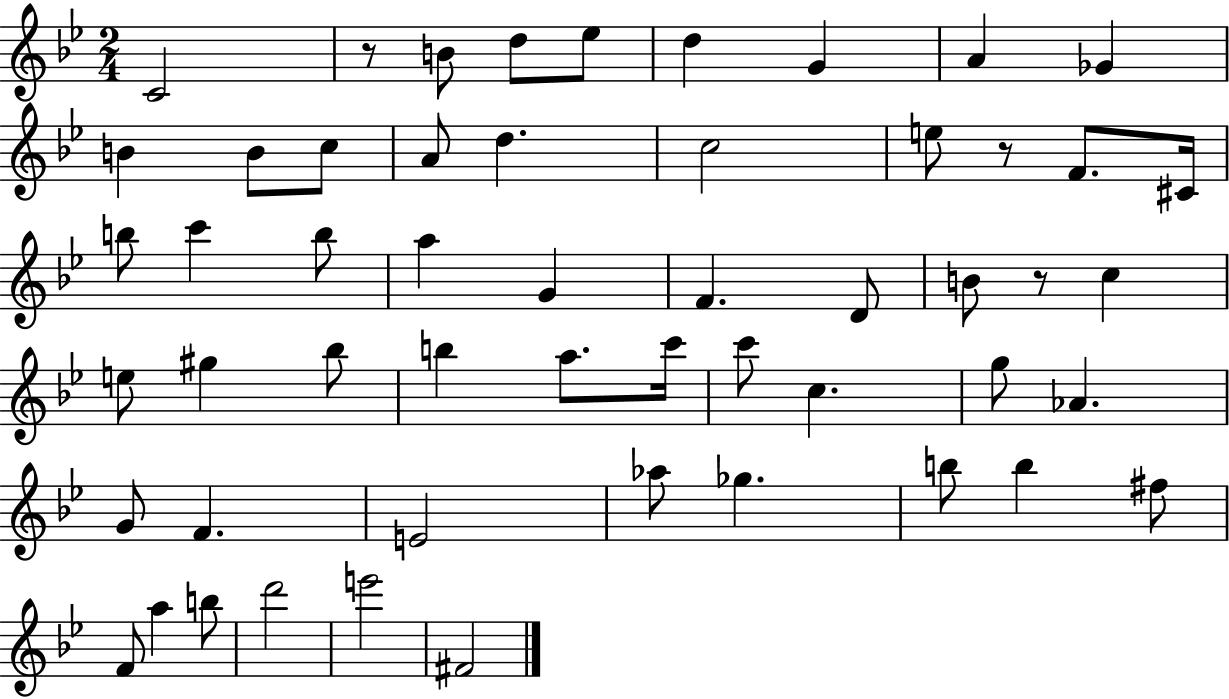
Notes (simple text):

C4/h R/e B4/e D5/e Eb5/e D5/q G4/q A4/q Gb4/q B4/q B4/e C5/e A4/e D5/q. C5/h E5/e R/e F4/e. C#4/s B5/e C6/q B5/e A5/q G4/q F4/q. D4/e B4/e R/e C5/q E5/e G#5/q Bb5/e B5/q A5/e. C6/s C6/e C5/q. G5/e Ab4/q. G4/e F4/q. E4/h Ab5/e Gb5/q. B5/e B5/q F#5/e F4/e A5/q B5/e D6/h E6/h F#4/h